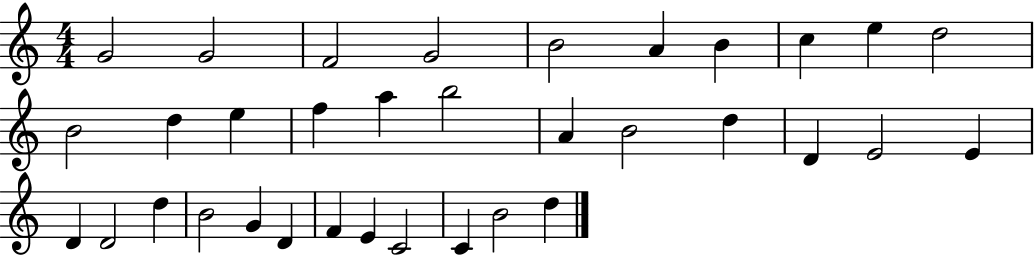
{
  \clef treble
  \numericTimeSignature
  \time 4/4
  \key c \major
  g'2 g'2 | f'2 g'2 | b'2 a'4 b'4 | c''4 e''4 d''2 | \break b'2 d''4 e''4 | f''4 a''4 b''2 | a'4 b'2 d''4 | d'4 e'2 e'4 | \break d'4 d'2 d''4 | b'2 g'4 d'4 | f'4 e'4 c'2 | c'4 b'2 d''4 | \break \bar "|."
}